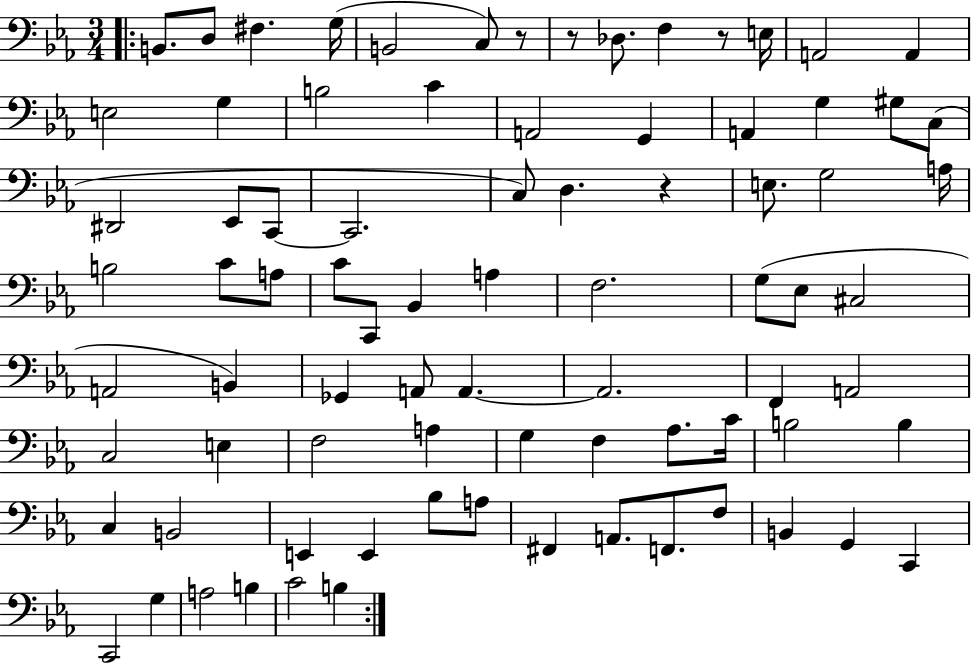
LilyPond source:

{
  \clef bass
  \numericTimeSignature
  \time 3/4
  \key ees \major
  \repeat volta 2 { \bar ".|:" b,8. d8 fis4. g16( | b,2 c8) r8 | r8 des8. f4 r8 e16 | a,2 a,4 | \break e2 g4 | b2 c'4 | a,2 g,4 | a,4 g4 gis8 c8( | \break dis,2 ees,8 c,8~ | c,2. | c8) d4. r4 | e8. g2 a16 | \break b2 c'8 a8 | c'8 c,8 bes,4 a4 | f2. | g8( ees8 cis2 | \break a,2 b,4) | ges,4 a,8 a,4.~ | a,2. | f,4 a,2 | \break c2 e4 | f2 a4 | g4 f4 aes8. c'16 | b2 b4 | \break c4 b,2 | e,4 e,4 bes8 a8 | fis,4 a,8. f,8. f8 | b,4 g,4 c,4 | \break c,2 g4 | a2 b4 | c'2 b4 | }
}